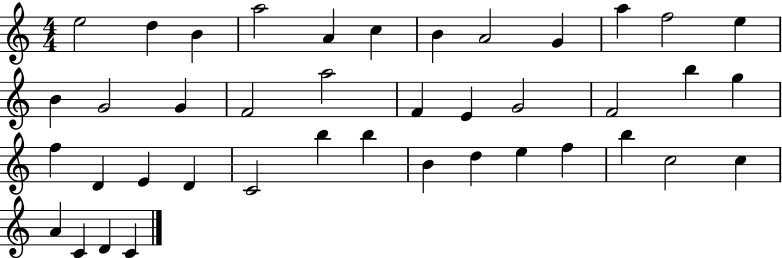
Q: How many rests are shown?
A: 0